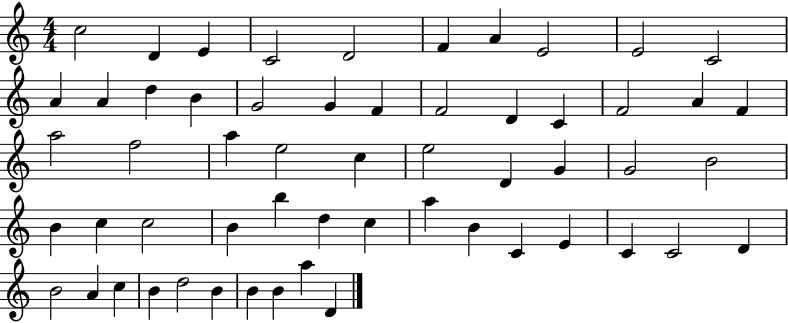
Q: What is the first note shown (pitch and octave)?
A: C5